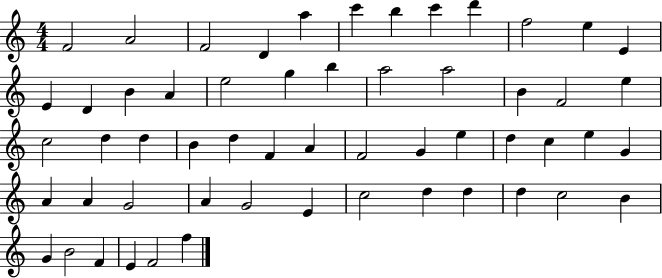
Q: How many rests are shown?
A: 0